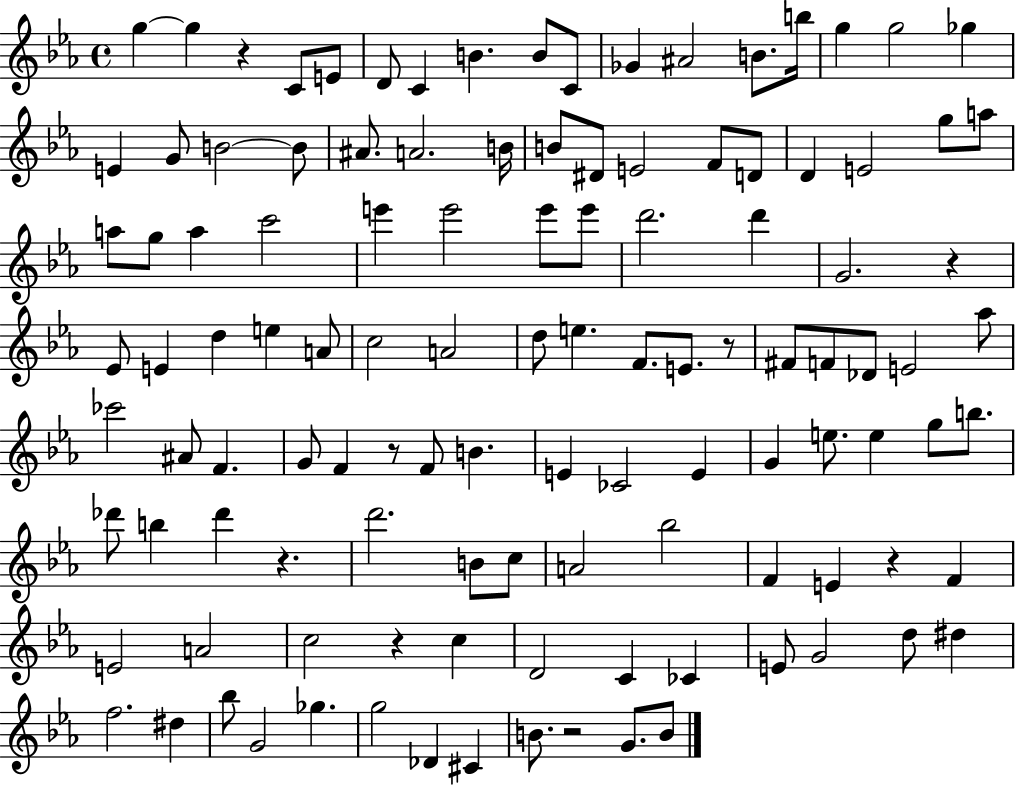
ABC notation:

X:1
T:
M:C
L:1/8
K:Eb
g2- g2 z2 C =E | D C2 =B3 =B C | _G2 ^A4 =B3/2 =b/2 | g2 g4 _g2 |
=E2 G =B4- =B | ^A3/2 =A6 =B/2 | =B ^D =E4 F =D | D2 =E4 g =a |
=a g =a2 c'4 | =e'2 =e'4 =e' =e' | d'6 d'2 | G6 z2 |
E =E2 d2 =e2 =A | c4 =A4 | d =e3 F3/2 =E3/2 z | ^F =F _D =E4 a |
_c'4 ^A F3 | G F2 z F =B3 | =E2 _C4 =E2 | G2 =e3/2 =e2 g =b3/2 |
_d' =b2 _d'2 z3 | d'6 =B c | =A4 b4 | F2 =E2 z2 F2 |
=E4 =A4 | c4 z2 c2 | D4 C2 _C2 | =E G4 d ^d2 |
f6 ^d2 | b G4 _g3 | g4 _D2 ^C2 | =B3/2 z4 G3/2 =B |]